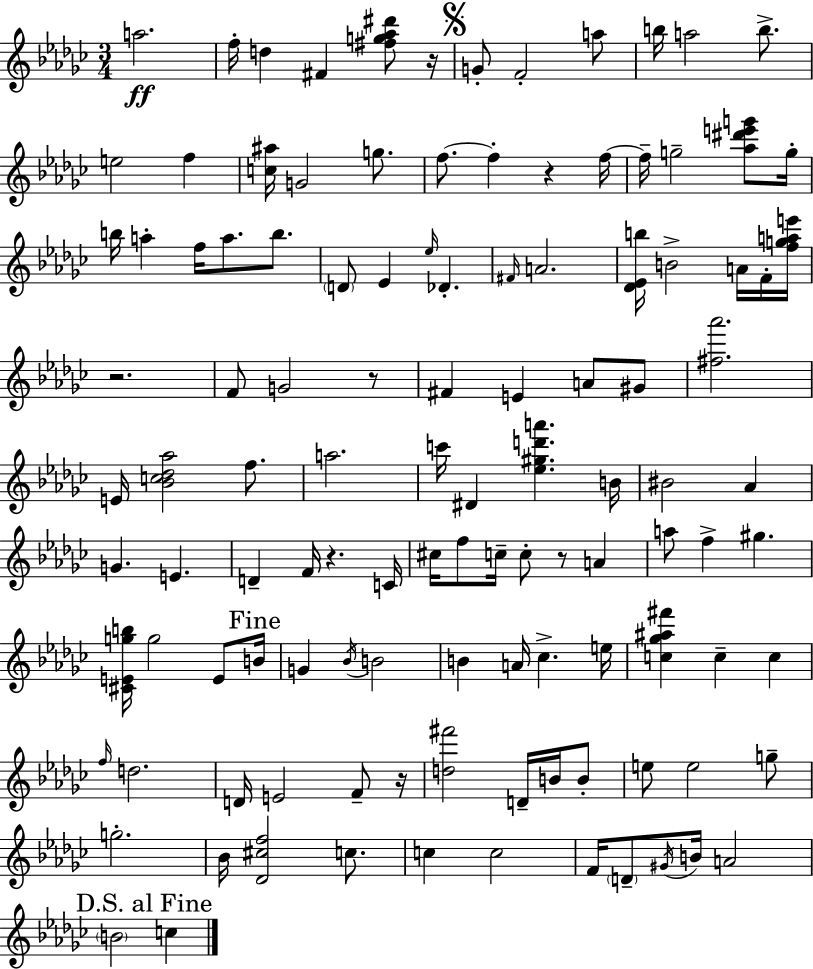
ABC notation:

X:1
T:
M:3/4
L:1/8
K:Ebm
!ff!=a6 | .f/2 =d2 ^F2 [^f=ga^d'] z/2 !segno!| .=G .F4 =a | =b/2 =a4 !accent!=b3/2 |
=e4 f2 | [=c^a]/2 =G4 =g3/2 | f3/2- .f2 z2 f/2- | !tenuto!f/2 !tenuto!=g4 [a^d'=e'=g'] .=g/2 |
=b/2 .=a2 f/2 =a3/2 =b3/2 | =D E2 {e/2} ._D3 | {^F/2} =A6 | [DE=b]/2 !accent!=B4 =A/2 .F/2 [f=g=a=e']/2 |
z6 | F =G4 z | ^F2 =E2 =A ^G | [^fa']6 |
=E/2 [B=cda]4 f3/2 | =a6 | =c'/2 ^D2 [e^g=d'=a']3 =B/2 | ^B4 A2 |
=G3 =E3 | !tenuto!=D2 F/2 z3 =C/2 | ^c/2 f !tenuto!=c/2 .=c z =A2 | =a !accent!f2 ^g3 |
[^C=E=g=b]/2 =g4 =E =B/2 "^Fine"| =G2 {/B/2} =B4 | =B2 =A/2 !accent!c3 =e/2 | [=cg^a^f']2 !tenuto!=c2 =c2 |
{f/2} =d6 | =D/2 =E4 !tenuto!F z/2 | [=d^f']4 !tenuto!=D/2 =B/2 .=B | =e =e4 !tenuto!=g |
.=g6 | B/2 [D^cf]4 =c3/2 | =c2 =c4 | F/2 !tenuto!=D {/^G/2} =B/2 =A4 |
=B4 =c2 "^D.S. al Fine"|]